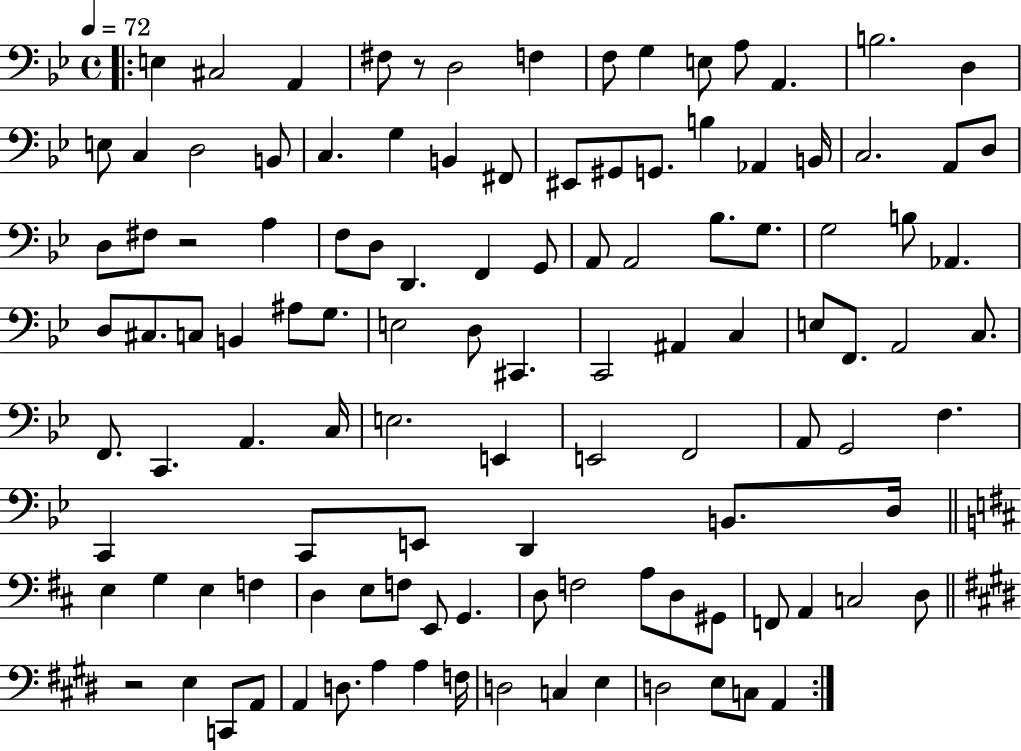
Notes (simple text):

E3/q C#3/h A2/q F#3/e R/e D3/h F3/q F3/e G3/q E3/e A3/e A2/q. B3/h. D3/q E3/e C3/q D3/h B2/e C3/q. G3/q B2/q F#2/e E#2/e G#2/e G2/e. B3/q Ab2/q B2/s C3/h. A2/e D3/e D3/e F#3/e R/h A3/q F3/e D3/e D2/q. F2/q G2/e A2/e A2/h Bb3/e. G3/e. G3/h B3/e Ab2/q. D3/e C#3/e. C3/e B2/q A#3/e G3/e. E3/h D3/e C#2/q. C2/h A#2/q C3/q E3/e F2/e. A2/h C3/e. F2/e. C2/q. A2/q. C3/s E3/h. E2/q E2/h F2/h A2/e G2/h F3/q. C2/q C2/e E2/e D2/q B2/e. D3/s E3/q G3/q E3/q F3/q D3/q E3/e F3/e E2/e G2/q. D3/e F3/h A3/e D3/e G#2/e F2/e A2/q C3/h D3/e R/h E3/q C2/e A2/e A2/q D3/e. A3/q A3/q F3/s D3/h C3/q E3/q D3/h E3/e C3/e A2/q